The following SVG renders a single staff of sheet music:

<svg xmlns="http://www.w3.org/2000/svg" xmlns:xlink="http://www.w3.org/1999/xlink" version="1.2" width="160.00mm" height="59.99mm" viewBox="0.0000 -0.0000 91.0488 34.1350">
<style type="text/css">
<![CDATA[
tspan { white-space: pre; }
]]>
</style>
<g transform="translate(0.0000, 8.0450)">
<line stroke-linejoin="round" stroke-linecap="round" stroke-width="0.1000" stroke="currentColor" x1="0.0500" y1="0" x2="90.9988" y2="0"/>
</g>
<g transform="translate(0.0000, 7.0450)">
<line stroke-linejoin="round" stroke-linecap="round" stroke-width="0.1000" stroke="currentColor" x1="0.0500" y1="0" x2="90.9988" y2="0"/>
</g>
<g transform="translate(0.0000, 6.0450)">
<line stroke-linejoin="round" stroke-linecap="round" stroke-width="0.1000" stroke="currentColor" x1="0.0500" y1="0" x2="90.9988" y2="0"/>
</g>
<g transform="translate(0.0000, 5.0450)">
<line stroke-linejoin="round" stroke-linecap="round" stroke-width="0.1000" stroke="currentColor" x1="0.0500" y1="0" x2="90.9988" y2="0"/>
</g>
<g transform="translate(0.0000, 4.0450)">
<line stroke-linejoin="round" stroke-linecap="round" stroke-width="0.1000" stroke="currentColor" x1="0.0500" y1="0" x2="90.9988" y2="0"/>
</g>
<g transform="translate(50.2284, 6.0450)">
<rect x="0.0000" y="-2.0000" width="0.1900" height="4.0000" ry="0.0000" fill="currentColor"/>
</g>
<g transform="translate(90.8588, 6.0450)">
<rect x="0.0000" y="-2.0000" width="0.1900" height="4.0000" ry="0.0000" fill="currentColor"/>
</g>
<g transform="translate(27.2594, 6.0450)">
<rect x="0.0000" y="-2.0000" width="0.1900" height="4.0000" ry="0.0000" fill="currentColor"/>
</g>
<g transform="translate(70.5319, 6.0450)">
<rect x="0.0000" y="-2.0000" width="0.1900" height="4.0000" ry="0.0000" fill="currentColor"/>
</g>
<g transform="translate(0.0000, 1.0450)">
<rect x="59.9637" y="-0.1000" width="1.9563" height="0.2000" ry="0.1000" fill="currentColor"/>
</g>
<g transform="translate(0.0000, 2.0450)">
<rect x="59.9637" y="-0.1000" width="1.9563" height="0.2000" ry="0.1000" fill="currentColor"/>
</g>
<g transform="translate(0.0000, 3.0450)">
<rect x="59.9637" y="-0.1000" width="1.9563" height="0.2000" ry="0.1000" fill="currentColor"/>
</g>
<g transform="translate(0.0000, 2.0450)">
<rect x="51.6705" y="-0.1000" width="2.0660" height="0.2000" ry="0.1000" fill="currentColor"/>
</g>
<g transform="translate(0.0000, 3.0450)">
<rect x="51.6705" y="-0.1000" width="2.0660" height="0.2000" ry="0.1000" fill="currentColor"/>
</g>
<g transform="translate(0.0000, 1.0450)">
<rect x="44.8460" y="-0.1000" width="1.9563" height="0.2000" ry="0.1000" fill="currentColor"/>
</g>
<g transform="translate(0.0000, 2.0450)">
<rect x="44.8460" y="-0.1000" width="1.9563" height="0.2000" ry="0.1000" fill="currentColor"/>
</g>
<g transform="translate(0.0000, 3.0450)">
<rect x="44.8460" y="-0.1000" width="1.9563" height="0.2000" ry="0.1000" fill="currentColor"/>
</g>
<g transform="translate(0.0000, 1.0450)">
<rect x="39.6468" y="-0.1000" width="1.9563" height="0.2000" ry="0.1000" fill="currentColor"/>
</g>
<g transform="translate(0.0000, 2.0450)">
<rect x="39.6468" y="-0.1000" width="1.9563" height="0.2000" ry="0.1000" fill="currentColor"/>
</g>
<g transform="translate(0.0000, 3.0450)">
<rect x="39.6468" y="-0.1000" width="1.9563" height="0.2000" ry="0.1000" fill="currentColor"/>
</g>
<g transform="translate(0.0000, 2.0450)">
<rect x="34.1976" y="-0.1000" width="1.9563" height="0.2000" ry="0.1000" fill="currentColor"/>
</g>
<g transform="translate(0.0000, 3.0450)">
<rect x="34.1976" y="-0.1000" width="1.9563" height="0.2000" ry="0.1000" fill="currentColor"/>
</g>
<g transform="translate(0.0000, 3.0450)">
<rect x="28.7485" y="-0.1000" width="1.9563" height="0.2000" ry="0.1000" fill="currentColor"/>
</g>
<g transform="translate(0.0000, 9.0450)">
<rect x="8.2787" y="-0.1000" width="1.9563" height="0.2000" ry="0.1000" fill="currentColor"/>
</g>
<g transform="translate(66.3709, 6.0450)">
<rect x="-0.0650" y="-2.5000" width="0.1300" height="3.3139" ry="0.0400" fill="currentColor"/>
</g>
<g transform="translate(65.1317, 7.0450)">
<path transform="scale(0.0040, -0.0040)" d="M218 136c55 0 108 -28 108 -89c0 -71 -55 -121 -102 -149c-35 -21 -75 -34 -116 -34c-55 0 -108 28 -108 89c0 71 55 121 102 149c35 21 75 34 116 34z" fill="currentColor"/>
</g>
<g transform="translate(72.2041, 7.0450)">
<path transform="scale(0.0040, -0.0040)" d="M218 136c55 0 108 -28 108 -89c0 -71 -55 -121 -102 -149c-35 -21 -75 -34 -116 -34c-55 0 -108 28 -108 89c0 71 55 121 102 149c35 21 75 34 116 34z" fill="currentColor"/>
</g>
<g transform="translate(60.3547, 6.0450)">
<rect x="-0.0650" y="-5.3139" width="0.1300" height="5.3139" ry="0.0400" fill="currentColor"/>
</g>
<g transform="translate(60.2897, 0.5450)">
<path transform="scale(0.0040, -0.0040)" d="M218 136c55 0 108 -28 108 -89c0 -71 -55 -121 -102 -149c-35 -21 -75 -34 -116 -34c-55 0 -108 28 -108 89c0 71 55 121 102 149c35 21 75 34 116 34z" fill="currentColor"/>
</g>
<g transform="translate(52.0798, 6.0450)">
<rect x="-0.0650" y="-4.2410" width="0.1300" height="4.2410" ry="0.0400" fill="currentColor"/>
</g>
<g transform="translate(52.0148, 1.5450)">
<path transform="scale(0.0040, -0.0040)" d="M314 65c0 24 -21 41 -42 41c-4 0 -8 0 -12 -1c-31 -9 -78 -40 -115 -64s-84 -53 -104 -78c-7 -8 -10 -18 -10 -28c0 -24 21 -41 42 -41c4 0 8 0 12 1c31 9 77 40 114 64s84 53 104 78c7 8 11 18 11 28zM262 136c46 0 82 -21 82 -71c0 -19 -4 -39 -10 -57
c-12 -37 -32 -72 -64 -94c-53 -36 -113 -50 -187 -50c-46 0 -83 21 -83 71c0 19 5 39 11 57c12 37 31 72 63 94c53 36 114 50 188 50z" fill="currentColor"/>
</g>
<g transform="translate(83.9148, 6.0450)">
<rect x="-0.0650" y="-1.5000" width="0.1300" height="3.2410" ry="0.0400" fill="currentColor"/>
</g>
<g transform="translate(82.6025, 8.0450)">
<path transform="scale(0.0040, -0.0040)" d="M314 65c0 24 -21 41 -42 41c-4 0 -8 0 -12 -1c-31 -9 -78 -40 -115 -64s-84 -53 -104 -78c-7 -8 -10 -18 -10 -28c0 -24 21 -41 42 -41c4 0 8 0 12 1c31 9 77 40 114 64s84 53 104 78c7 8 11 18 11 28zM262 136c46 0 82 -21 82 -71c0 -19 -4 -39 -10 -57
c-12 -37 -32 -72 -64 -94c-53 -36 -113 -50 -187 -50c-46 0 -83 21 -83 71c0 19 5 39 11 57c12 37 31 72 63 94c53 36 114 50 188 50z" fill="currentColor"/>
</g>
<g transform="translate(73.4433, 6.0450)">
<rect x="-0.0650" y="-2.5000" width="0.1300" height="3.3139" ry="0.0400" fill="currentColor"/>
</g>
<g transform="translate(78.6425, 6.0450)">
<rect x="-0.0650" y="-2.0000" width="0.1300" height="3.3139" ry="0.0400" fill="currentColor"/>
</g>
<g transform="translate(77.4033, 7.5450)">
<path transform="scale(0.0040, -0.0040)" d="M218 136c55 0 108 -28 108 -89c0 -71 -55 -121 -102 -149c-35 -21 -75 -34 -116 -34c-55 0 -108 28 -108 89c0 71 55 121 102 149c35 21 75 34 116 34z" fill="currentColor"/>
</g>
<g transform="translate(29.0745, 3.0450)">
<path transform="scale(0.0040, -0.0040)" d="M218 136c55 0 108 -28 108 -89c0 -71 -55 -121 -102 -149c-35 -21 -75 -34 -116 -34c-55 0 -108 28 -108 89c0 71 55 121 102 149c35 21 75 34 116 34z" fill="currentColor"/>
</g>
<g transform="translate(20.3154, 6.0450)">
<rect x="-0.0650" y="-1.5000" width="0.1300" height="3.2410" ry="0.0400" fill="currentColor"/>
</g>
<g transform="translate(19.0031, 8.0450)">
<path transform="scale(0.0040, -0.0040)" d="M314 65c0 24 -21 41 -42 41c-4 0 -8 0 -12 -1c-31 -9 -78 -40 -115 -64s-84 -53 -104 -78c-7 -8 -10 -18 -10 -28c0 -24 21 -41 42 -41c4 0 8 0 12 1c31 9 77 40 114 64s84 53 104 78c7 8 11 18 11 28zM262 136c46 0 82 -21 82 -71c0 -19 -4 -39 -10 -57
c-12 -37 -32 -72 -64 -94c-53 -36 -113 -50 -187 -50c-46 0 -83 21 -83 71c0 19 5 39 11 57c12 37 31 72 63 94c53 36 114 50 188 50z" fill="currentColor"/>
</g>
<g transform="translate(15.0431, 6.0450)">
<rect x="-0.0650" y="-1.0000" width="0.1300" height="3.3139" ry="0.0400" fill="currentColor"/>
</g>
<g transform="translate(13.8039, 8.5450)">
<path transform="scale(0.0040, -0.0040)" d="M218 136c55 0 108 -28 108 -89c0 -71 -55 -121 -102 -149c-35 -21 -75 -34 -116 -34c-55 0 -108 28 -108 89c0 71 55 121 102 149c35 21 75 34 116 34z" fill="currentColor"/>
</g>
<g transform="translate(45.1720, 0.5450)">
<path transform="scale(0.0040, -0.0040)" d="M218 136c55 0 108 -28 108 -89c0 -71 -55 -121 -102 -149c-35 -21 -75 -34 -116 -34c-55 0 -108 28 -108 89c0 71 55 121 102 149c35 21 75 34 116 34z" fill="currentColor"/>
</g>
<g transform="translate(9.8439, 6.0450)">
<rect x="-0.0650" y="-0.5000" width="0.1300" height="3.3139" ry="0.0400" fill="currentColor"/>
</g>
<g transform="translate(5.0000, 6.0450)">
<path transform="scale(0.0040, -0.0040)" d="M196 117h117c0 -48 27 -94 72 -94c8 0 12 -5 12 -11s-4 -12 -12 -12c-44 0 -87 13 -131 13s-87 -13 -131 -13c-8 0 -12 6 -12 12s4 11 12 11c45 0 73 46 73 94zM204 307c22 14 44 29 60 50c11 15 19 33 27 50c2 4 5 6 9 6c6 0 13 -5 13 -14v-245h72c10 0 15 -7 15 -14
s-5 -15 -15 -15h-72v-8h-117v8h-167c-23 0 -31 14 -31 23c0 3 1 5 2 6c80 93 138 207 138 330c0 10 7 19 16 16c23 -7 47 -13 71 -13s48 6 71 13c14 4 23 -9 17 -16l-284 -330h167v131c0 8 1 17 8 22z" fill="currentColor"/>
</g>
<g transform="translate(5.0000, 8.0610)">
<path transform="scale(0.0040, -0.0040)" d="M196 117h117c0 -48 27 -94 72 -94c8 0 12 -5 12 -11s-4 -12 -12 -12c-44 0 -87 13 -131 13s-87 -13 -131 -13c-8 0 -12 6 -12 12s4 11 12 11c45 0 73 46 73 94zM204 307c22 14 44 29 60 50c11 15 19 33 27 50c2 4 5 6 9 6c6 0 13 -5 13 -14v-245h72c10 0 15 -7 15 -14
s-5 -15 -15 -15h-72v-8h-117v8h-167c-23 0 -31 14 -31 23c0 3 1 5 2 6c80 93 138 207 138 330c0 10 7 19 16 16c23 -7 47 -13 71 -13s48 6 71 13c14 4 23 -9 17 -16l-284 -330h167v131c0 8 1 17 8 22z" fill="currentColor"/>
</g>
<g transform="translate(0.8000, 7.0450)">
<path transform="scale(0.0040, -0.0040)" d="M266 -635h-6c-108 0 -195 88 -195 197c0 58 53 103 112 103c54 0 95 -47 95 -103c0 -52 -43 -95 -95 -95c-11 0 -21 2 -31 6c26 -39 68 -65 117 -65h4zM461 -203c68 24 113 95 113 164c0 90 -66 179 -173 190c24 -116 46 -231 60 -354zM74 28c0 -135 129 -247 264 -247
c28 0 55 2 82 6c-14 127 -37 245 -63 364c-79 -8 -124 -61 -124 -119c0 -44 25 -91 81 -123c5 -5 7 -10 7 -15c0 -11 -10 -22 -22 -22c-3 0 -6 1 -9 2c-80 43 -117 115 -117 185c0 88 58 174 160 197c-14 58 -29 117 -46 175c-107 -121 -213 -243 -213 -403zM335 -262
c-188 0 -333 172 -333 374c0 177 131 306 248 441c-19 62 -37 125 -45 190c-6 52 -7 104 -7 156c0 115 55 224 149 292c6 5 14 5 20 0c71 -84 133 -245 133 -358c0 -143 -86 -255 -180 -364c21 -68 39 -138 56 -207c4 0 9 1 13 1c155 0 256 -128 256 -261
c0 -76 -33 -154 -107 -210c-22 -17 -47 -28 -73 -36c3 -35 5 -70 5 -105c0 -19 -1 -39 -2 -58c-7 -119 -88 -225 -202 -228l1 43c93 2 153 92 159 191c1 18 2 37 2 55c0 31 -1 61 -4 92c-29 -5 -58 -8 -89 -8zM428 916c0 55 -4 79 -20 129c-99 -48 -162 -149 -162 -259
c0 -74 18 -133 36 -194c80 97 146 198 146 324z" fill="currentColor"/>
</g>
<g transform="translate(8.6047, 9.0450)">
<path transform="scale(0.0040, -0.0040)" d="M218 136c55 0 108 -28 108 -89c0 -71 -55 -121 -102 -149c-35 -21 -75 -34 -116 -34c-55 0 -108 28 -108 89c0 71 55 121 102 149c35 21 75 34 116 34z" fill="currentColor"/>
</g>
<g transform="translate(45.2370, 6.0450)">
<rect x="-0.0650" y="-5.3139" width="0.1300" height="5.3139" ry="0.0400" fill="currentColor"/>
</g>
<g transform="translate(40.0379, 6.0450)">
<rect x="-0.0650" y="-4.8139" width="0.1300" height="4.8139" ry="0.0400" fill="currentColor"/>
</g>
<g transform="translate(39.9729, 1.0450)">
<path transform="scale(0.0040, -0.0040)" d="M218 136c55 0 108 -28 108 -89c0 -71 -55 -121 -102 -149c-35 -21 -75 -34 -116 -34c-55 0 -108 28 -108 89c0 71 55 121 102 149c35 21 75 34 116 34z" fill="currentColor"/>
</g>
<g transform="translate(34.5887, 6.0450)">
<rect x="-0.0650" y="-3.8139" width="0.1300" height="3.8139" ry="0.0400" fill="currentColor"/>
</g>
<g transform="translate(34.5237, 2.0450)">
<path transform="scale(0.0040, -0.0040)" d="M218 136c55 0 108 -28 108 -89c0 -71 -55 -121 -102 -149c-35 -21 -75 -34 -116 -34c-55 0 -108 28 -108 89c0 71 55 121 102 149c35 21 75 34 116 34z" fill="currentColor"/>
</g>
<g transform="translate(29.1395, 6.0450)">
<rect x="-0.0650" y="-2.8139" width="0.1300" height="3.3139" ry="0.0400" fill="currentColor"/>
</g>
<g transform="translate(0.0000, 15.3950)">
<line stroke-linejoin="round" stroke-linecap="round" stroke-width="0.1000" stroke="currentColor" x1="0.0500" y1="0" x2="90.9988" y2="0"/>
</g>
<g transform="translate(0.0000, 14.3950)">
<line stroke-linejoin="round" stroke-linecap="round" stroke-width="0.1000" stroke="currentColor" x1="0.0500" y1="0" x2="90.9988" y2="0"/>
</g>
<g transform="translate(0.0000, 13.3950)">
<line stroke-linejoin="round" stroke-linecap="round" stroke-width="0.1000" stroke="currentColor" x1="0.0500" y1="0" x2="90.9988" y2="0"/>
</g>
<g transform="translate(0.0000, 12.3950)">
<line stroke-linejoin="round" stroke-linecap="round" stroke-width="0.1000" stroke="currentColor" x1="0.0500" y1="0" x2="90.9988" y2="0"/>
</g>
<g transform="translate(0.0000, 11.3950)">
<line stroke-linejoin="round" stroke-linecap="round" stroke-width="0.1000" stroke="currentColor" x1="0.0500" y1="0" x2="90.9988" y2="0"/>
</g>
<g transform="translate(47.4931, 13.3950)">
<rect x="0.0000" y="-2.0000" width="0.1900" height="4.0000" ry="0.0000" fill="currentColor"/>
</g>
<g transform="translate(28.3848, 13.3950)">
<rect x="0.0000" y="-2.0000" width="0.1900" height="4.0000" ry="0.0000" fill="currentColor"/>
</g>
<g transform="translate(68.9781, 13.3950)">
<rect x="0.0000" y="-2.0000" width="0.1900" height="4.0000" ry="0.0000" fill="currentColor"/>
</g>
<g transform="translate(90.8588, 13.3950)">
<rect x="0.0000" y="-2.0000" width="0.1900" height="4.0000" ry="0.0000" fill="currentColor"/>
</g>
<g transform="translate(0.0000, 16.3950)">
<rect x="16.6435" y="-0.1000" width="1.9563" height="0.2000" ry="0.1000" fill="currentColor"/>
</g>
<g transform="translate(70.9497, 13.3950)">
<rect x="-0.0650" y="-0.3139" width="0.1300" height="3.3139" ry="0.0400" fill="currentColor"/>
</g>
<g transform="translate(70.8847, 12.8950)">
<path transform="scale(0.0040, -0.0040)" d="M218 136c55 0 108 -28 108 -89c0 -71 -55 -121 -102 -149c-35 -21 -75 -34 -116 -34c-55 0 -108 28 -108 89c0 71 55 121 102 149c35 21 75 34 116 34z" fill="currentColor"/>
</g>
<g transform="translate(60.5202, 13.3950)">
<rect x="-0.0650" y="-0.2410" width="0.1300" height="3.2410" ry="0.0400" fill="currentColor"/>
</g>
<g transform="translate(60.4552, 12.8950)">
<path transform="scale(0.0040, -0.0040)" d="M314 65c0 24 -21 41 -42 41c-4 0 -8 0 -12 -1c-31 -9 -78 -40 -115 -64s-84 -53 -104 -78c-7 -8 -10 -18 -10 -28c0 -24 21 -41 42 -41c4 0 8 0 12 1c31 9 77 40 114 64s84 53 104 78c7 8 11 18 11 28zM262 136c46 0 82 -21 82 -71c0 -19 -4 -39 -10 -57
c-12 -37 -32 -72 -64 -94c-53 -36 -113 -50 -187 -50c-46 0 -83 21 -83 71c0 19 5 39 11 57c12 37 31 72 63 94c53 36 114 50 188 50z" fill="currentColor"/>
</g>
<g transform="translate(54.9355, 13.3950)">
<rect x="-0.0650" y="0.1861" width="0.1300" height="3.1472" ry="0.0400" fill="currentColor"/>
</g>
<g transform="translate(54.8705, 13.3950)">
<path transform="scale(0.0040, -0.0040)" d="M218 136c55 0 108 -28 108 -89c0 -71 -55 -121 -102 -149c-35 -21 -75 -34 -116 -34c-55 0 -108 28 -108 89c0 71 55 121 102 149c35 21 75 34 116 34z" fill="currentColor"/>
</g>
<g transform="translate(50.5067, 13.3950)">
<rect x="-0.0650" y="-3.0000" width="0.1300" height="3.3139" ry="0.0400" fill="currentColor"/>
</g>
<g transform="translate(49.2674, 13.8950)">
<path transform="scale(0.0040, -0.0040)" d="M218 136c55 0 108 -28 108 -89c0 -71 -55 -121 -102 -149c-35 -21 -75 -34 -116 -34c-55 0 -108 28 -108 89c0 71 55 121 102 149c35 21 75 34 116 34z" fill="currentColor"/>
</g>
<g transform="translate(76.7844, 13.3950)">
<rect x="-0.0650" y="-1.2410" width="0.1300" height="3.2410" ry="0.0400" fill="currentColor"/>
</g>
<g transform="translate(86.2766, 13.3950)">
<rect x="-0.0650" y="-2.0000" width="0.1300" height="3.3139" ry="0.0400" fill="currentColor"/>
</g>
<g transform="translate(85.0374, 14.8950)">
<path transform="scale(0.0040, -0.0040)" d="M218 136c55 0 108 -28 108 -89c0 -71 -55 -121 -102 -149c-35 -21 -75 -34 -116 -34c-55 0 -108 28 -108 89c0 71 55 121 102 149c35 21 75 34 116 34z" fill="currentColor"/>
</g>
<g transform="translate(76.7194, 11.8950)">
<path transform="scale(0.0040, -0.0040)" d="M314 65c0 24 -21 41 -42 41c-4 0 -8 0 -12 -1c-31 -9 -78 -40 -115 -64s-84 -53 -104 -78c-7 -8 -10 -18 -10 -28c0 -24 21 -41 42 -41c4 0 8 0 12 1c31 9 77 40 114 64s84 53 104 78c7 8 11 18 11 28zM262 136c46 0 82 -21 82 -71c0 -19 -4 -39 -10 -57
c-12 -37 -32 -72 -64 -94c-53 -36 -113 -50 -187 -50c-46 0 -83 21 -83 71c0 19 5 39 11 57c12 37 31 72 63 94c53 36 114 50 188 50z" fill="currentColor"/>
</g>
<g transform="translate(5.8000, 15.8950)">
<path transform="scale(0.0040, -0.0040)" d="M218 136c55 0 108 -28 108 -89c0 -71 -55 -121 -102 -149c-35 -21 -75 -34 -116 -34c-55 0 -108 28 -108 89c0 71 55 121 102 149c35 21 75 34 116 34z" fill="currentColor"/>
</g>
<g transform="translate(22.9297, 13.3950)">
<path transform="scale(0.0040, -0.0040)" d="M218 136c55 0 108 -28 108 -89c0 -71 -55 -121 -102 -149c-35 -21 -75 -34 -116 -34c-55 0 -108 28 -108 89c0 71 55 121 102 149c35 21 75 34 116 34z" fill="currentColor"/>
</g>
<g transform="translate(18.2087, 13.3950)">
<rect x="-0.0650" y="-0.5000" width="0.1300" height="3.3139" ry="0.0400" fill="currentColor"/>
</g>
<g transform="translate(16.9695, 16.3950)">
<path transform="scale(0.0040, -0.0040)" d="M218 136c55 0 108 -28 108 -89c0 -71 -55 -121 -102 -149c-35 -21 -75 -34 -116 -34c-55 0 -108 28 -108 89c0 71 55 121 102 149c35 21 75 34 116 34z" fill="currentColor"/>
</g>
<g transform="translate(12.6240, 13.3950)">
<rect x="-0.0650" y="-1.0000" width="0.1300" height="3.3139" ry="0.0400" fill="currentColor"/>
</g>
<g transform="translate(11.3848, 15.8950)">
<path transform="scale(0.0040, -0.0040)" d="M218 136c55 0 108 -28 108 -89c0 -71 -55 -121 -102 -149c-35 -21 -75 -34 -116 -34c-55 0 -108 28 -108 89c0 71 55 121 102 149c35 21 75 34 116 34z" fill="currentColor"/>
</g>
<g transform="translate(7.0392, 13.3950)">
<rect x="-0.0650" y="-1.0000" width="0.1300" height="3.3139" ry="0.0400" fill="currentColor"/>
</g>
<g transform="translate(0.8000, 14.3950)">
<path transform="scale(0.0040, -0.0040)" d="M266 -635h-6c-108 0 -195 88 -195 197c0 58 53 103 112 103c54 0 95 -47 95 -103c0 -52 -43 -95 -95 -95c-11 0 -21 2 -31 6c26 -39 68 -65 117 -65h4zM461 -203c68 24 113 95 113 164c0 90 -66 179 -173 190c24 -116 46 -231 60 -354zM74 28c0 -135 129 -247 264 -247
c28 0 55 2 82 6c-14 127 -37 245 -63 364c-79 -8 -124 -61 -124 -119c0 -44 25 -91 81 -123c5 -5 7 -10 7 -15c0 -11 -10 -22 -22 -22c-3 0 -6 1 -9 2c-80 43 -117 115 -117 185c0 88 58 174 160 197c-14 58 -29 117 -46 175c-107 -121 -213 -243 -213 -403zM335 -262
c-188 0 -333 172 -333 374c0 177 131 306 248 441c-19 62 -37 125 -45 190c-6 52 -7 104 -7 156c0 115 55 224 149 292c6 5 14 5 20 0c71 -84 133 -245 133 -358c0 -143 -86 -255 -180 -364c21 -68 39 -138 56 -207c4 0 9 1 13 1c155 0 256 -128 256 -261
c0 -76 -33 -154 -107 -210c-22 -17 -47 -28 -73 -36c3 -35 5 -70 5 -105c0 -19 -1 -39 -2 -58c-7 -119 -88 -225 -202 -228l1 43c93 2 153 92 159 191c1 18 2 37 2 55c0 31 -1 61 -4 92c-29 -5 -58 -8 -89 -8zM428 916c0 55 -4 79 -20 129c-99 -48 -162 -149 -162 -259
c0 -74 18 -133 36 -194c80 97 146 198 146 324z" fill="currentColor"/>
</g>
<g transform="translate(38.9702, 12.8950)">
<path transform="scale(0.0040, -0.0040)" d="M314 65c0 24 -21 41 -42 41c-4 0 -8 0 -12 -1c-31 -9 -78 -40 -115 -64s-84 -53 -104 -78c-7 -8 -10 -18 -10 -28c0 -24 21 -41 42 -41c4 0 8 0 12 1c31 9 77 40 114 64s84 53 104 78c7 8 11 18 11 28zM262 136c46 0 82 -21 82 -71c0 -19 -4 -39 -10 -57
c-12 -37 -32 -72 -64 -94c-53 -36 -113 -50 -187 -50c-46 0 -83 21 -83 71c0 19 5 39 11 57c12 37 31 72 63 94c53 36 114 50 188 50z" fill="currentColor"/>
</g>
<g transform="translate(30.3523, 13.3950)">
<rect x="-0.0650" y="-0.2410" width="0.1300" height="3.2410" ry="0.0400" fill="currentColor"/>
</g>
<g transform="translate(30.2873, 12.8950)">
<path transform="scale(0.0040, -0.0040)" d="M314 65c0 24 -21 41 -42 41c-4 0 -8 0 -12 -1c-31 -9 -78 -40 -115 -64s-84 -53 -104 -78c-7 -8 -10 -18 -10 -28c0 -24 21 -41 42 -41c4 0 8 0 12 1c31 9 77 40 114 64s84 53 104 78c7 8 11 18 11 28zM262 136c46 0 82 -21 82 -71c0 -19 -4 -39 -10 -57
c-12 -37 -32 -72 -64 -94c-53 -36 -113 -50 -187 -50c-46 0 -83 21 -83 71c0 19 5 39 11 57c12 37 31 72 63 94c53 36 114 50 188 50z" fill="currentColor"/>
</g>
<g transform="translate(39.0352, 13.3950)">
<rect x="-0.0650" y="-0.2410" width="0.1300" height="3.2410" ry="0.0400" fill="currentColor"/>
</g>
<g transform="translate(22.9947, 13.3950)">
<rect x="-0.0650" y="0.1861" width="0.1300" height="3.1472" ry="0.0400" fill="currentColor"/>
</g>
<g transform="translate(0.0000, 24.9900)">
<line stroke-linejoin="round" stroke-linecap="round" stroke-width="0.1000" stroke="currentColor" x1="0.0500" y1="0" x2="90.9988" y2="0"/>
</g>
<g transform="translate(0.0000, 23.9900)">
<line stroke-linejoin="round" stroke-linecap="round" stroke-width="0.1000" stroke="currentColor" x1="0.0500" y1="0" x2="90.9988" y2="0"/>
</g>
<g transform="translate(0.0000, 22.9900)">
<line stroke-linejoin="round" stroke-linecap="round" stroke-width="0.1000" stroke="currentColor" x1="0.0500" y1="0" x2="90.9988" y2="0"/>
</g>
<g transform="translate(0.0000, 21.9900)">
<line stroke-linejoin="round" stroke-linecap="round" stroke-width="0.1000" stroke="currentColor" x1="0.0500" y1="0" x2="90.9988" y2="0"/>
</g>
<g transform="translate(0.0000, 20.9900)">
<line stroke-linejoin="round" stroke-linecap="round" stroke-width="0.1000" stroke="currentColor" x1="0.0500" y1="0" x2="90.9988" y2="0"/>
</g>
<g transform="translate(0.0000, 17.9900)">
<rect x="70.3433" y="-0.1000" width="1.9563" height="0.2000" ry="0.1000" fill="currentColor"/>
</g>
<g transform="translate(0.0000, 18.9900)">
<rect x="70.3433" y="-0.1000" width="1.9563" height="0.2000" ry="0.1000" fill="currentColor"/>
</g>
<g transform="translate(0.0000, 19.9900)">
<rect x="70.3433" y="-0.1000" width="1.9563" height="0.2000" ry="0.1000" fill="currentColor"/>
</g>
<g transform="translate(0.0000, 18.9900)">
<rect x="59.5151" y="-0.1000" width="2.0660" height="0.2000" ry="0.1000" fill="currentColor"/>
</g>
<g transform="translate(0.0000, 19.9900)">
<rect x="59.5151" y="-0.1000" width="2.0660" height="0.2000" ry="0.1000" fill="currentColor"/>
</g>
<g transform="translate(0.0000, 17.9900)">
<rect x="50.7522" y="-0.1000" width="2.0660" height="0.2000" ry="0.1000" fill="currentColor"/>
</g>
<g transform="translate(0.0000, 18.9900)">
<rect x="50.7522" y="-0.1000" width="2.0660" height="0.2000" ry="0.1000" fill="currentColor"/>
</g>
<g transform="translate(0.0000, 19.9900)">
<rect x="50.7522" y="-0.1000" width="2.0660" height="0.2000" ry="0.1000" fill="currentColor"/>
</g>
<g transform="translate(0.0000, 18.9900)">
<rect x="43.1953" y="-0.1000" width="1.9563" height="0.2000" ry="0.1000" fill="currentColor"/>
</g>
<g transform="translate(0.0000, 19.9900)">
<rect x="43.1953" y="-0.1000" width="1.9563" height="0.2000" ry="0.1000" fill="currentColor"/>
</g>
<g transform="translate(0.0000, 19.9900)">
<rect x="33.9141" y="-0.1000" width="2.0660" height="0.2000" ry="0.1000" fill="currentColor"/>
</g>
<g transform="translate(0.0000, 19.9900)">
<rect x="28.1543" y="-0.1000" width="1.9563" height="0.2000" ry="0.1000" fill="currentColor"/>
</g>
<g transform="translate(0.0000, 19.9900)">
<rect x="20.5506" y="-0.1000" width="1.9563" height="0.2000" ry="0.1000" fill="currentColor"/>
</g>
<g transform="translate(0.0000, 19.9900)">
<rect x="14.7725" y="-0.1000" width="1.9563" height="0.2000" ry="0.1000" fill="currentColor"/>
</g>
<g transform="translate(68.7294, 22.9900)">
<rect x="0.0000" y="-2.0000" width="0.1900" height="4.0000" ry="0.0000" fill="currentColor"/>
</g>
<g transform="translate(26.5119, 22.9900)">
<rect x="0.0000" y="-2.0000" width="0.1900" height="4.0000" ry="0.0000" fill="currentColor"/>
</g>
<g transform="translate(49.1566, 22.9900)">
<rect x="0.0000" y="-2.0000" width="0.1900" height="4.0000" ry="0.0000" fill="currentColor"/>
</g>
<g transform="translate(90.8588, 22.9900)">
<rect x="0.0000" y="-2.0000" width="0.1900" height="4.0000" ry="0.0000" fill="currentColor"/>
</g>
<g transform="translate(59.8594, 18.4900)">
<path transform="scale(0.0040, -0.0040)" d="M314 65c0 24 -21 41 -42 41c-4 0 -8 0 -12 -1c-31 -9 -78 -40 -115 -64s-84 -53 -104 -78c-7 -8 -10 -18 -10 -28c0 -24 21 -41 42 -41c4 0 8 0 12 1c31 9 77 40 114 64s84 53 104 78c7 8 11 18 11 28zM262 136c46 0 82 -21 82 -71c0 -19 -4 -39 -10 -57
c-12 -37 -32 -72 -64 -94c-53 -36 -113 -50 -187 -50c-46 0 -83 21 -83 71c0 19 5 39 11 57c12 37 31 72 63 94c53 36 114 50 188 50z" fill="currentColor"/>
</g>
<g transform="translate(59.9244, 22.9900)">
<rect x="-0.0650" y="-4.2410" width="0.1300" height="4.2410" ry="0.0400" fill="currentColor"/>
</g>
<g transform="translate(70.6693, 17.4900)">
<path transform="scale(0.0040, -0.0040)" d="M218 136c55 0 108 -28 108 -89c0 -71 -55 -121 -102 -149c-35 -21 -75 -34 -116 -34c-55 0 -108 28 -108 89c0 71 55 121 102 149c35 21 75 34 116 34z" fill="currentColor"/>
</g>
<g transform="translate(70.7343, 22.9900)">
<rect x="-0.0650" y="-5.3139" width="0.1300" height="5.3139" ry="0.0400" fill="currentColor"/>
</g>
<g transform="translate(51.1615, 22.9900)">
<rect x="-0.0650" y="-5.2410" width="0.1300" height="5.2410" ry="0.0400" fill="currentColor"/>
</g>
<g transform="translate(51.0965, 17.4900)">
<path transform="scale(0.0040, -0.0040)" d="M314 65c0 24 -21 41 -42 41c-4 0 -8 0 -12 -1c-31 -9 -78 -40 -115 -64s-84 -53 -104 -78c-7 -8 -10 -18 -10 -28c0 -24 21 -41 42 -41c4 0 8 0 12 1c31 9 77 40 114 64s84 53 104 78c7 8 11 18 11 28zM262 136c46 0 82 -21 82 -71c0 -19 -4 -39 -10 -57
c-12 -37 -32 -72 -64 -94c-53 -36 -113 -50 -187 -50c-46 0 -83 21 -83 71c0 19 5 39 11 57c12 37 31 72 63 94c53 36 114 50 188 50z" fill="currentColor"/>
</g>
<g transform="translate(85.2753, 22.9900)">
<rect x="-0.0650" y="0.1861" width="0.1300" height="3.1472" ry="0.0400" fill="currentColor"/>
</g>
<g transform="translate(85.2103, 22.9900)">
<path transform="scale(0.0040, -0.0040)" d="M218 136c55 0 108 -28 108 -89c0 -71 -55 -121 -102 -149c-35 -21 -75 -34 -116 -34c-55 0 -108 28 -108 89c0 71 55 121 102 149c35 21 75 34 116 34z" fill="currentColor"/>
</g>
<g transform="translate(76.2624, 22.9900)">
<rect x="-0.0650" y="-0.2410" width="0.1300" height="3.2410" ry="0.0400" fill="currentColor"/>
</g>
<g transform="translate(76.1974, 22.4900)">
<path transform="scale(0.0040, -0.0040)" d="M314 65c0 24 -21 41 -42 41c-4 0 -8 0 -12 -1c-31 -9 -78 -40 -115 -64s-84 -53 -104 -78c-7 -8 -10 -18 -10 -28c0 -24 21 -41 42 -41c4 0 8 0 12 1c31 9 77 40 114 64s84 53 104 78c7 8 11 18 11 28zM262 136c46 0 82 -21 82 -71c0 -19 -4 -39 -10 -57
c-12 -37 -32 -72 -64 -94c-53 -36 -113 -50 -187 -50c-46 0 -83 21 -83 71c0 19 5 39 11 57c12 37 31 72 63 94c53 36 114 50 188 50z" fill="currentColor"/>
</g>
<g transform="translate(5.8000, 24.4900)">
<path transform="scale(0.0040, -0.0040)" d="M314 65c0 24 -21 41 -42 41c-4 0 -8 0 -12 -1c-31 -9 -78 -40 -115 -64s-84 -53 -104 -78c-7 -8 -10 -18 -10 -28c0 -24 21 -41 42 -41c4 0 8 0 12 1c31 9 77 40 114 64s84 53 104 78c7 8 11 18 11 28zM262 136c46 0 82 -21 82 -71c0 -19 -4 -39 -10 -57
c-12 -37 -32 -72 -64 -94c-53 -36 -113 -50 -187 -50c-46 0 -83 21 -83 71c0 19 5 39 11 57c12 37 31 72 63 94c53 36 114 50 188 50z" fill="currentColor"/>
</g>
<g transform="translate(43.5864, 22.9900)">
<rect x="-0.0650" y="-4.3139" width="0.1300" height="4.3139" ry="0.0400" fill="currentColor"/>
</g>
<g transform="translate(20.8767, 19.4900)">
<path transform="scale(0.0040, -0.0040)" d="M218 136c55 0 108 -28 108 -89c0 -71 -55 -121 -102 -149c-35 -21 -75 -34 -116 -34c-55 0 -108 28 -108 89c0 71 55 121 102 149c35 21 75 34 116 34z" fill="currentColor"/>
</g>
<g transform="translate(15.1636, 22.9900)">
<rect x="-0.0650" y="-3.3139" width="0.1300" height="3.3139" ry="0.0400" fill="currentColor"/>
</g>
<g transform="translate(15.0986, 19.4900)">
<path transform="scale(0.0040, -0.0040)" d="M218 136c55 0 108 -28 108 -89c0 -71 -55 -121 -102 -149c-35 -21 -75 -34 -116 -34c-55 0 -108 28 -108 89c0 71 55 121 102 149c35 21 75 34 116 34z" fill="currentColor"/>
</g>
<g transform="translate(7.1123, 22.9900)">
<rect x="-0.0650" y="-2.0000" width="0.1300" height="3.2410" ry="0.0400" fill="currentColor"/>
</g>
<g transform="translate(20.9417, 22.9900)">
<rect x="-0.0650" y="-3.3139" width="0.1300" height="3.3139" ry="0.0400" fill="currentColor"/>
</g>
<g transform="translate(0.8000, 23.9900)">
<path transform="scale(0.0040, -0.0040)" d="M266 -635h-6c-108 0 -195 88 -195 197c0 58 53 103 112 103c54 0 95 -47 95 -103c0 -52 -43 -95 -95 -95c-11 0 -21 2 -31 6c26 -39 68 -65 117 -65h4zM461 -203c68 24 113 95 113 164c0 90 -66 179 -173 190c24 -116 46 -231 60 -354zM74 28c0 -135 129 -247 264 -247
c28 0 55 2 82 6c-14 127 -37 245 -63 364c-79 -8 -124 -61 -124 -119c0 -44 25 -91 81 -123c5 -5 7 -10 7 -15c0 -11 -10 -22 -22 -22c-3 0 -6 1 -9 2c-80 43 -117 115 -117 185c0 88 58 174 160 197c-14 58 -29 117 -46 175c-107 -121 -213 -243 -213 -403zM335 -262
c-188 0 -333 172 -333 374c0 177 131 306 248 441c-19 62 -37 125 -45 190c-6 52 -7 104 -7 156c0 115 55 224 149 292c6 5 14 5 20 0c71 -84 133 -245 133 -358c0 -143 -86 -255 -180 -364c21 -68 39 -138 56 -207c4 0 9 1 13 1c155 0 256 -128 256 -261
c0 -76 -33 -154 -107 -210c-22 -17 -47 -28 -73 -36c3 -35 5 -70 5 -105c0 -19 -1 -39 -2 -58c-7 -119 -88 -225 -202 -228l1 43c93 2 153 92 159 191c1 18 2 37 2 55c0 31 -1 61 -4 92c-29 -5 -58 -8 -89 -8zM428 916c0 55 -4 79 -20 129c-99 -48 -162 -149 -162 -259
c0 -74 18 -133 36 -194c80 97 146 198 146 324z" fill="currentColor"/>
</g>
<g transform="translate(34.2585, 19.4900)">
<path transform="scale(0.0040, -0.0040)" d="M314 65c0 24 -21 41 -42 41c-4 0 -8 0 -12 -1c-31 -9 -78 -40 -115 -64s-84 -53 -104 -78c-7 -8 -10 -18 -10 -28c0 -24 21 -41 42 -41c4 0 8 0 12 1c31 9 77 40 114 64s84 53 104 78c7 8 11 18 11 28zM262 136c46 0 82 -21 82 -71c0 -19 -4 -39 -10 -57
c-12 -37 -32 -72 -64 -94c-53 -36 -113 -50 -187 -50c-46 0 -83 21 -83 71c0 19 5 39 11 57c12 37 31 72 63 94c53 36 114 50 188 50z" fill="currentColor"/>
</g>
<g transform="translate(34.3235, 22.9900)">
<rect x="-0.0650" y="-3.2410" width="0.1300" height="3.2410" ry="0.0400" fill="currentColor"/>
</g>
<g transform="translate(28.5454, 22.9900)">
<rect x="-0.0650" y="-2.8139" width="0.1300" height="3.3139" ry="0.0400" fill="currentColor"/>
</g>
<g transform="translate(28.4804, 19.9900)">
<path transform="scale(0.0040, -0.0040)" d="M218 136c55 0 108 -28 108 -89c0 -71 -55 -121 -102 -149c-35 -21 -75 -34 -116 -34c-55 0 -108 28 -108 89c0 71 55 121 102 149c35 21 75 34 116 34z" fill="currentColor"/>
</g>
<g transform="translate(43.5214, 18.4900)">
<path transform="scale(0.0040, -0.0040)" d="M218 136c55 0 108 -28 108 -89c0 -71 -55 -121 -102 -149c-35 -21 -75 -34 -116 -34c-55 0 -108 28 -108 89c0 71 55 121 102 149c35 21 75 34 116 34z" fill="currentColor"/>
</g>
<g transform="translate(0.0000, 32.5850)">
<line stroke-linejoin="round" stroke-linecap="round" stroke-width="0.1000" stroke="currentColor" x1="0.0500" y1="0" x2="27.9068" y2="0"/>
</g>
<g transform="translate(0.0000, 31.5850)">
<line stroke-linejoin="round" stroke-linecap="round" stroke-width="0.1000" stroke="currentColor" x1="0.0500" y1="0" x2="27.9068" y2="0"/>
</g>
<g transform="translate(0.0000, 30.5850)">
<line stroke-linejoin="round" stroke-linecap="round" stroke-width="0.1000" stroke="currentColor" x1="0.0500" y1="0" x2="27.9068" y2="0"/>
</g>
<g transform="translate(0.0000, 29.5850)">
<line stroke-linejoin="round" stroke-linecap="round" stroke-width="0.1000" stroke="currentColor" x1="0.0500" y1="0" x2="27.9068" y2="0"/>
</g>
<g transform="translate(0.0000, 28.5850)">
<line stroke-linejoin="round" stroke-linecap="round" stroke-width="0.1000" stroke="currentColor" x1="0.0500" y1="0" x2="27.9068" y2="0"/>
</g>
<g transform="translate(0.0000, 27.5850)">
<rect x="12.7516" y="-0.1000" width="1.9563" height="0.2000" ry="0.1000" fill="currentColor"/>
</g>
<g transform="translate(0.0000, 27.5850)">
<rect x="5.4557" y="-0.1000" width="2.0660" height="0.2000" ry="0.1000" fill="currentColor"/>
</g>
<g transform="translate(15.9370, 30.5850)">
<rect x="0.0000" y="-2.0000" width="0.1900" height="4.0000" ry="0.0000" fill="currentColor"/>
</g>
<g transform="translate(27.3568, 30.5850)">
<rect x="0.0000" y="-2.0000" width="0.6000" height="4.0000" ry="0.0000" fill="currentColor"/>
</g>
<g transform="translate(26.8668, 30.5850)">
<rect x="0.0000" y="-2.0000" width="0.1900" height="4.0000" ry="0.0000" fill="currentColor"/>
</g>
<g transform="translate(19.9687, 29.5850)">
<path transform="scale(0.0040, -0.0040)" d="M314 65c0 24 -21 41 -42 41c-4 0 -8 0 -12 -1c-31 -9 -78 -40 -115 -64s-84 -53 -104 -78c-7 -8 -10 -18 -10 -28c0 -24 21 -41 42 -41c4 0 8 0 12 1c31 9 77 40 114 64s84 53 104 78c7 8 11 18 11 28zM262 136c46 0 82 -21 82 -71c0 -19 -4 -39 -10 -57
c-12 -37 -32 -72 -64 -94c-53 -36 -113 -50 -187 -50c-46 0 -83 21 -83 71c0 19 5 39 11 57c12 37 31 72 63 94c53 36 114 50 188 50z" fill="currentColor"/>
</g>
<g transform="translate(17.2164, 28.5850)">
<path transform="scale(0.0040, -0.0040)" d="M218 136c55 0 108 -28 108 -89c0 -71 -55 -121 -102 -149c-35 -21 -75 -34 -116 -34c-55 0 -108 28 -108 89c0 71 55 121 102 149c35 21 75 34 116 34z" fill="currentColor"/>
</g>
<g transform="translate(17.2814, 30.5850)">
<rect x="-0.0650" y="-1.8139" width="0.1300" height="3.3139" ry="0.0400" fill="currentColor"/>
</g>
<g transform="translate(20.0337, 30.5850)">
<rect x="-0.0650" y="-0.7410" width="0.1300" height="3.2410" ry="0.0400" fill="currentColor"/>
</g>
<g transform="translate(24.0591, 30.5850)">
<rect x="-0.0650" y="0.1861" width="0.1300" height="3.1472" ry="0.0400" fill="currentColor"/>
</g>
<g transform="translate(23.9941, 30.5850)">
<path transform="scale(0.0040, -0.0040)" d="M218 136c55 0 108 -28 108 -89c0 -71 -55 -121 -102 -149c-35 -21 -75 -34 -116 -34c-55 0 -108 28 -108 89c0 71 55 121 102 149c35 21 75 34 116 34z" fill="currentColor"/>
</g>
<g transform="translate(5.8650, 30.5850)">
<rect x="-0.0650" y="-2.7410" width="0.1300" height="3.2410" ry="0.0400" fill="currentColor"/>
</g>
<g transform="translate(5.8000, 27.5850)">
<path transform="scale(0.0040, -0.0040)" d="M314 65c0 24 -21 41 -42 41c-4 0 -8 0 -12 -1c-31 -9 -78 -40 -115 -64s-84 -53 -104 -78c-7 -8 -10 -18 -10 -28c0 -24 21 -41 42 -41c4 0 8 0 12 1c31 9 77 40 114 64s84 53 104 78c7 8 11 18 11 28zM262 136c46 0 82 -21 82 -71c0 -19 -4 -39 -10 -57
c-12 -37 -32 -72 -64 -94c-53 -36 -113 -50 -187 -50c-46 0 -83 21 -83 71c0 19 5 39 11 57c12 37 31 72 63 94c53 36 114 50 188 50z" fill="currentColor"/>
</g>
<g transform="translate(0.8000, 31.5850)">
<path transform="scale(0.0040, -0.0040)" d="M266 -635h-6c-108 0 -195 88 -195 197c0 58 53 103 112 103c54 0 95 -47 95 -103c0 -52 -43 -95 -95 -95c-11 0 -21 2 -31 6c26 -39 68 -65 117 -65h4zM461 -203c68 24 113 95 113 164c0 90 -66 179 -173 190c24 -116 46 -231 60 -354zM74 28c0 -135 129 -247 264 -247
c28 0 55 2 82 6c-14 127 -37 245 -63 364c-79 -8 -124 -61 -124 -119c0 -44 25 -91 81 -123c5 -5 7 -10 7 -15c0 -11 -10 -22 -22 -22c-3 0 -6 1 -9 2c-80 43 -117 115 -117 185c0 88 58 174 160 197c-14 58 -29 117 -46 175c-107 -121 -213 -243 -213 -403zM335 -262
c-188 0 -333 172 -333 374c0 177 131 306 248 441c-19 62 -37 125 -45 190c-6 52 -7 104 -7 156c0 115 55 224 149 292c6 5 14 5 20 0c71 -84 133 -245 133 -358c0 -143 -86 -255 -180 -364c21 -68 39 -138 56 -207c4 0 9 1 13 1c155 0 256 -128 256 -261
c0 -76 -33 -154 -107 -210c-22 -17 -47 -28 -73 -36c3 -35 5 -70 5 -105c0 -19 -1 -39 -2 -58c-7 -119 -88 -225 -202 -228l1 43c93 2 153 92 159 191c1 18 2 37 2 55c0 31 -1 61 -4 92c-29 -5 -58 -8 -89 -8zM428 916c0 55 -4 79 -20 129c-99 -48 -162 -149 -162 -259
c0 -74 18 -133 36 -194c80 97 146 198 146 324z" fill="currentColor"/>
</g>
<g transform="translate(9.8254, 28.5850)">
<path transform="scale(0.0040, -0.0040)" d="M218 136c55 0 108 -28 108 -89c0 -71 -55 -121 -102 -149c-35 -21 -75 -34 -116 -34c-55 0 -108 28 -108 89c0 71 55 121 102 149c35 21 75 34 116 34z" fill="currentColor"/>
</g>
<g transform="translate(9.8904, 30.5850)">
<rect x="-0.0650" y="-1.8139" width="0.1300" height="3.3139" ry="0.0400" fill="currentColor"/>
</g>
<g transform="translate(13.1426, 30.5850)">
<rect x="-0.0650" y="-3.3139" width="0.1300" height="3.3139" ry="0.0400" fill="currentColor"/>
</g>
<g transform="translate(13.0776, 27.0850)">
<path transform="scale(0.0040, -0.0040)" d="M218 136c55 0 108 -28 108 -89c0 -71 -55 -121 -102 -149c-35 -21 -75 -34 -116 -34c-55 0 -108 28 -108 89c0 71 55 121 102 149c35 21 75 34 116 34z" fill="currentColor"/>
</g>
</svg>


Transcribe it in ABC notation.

X:1
T:
M:4/4
L:1/8
K:C
C2 D2 E4 | a2 c'2 e'2 f'2 | d'4 f'2 G2 | G2 F2 E4 |
D2 D2 C2 B2 | c4 c4 | A2 B2 c4 | c2 e4 F2 |
F4 b2 b2 | a2 b4 d'2 | f'4 d'4 | f'2 c4 B2 |
a4 f2 b2 | f2 d4 B2 |]